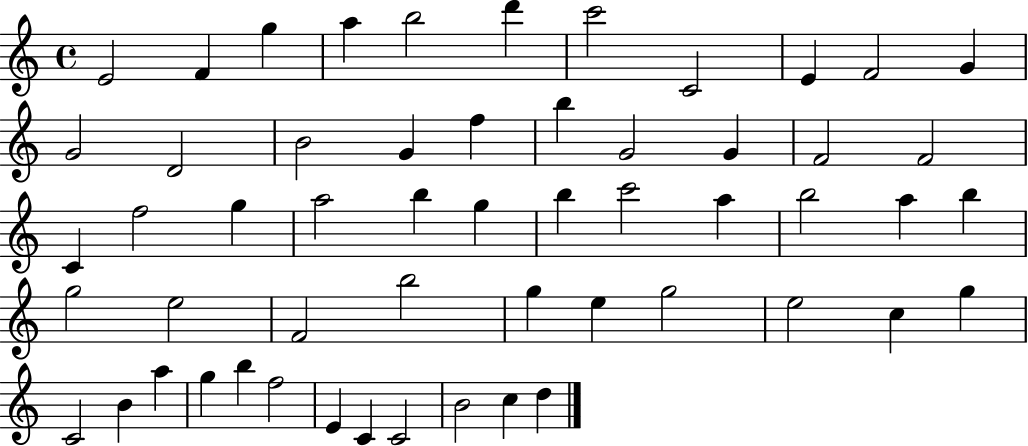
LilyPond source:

{
  \clef treble
  \time 4/4
  \defaultTimeSignature
  \key c \major
  e'2 f'4 g''4 | a''4 b''2 d'''4 | c'''2 c'2 | e'4 f'2 g'4 | \break g'2 d'2 | b'2 g'4 f''4 | b''4 g'2 g'4 | f'2 f'2 | \break c'4 f''2 g''4 | a''2 b''4 g''4 | b''4 c'''2 a''4 | b''2 a''4 b''4 | \break g''2 e''2 | f'2 b''2 | g''4 e''4 g''2 | e''2 c''4 g''4 | \break c'2 b'4 a''4 | g''4 b''4 f''2 | e'4 c'4 c'2 | b'2 c''4 d''4 | \break \bar "|."
}